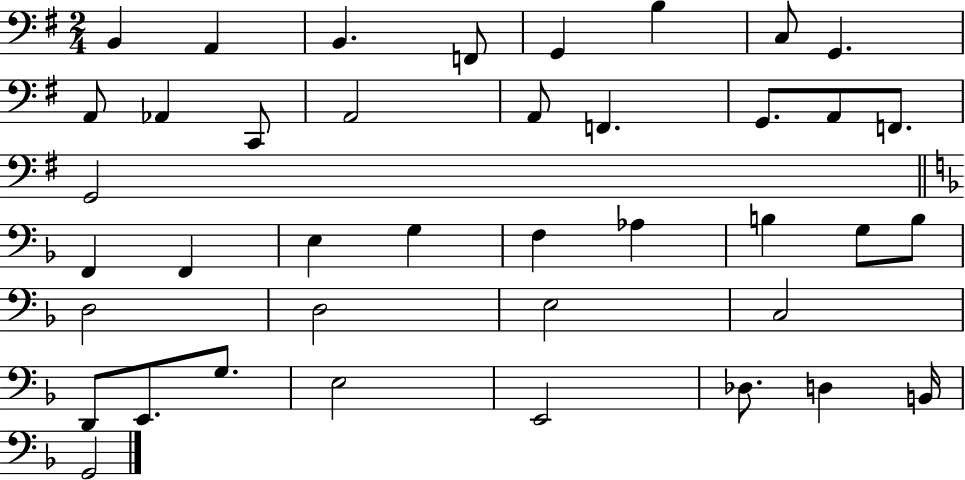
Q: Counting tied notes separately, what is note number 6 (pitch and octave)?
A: B3